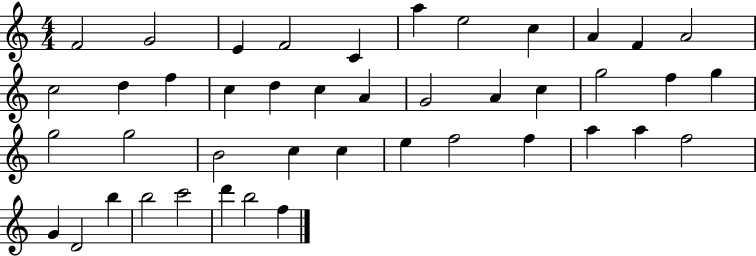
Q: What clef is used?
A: treble